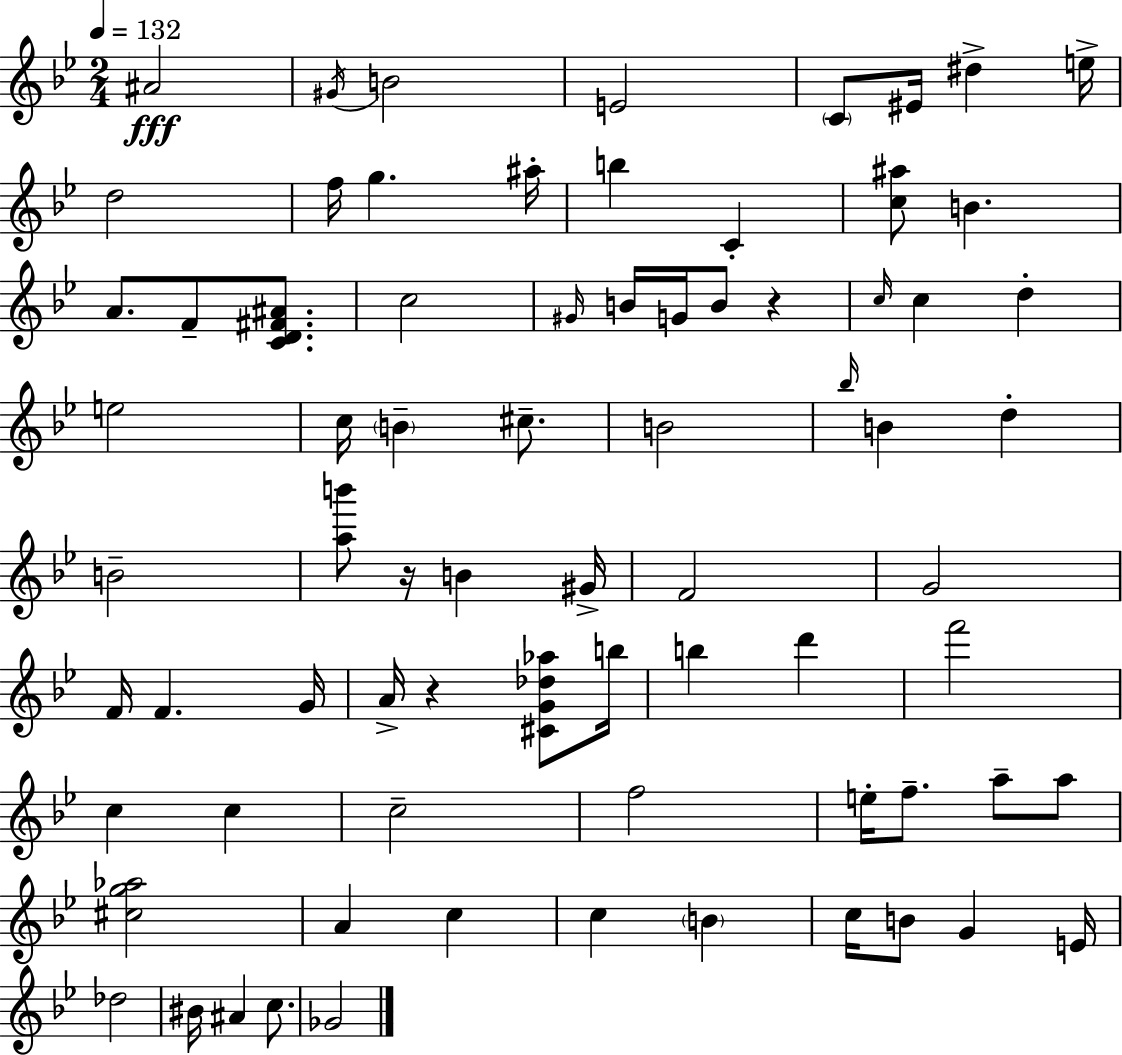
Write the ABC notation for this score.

X:1
T:
M:2/4
L:1/8
Q:1/4=132
K:Bb
!fff!^A4 | {/^G/2} =B4 | =E4 | C ^E/2 !accent!^d2 !accent!=e/2 |
d4 | f/2 g3 .^a/2 | =b2 .C2 | [c^a] =B3 |
A3/2 !tenuto!F [CD^F^A]3/2 | c4 | {^G/2} =B/2 =G/2 =B z2 | {c/2} c2 .d2 |
=e4 | c/2 !tenuto!=B2 !tenuto!^c3/2 | =B4 | {b/2} =B2 .d2 |
!tenuto!=B4 | [a=b'] z/2 =B2 !accent!^G/2 | F4 | G4 |
F/2 F3 G/2 | !accent!A/2 z2 [^CG_d_a] =b/2 | =b2 d'2 | f'4 |
c2 c2 | !tenuto!c4 | f4 | .=e/2 !tenuto!f3/2 !tenuto!a a |
[^cg_a]4 | A2 c2 | c2 =B2 | c/2 =B G2 =E/2 |
_d4 | ^B/2 ^A2 c3/2 | _G4 |]